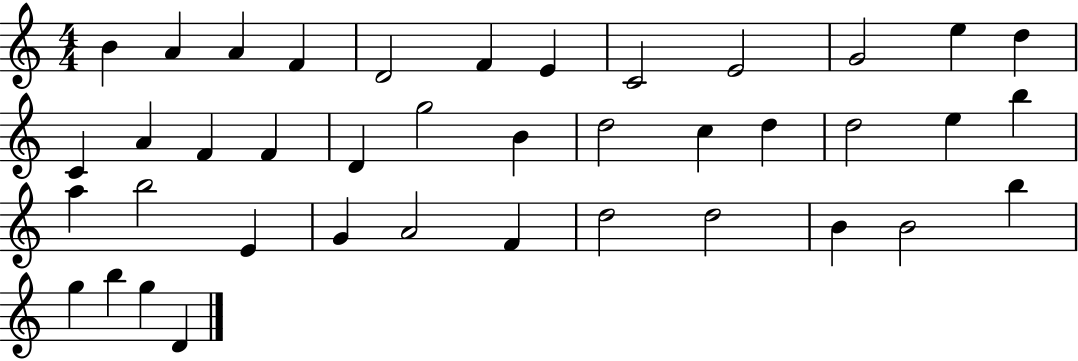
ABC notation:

X:1
T:
M:4/4
L:1/8
K:C
B2 A2 A2 F2 | D4 F2 E2 | C4 E4 | G4 e2 d2 |
C2 A2 F2 F2 | D2 g4 B2 | d4 c2 d2 | d4 e2 b2 |
a2 b4 E2 | G2 A4 F2 | d4 d4 | B2 B4 b2 |
g2 b2 g2 D2 |]